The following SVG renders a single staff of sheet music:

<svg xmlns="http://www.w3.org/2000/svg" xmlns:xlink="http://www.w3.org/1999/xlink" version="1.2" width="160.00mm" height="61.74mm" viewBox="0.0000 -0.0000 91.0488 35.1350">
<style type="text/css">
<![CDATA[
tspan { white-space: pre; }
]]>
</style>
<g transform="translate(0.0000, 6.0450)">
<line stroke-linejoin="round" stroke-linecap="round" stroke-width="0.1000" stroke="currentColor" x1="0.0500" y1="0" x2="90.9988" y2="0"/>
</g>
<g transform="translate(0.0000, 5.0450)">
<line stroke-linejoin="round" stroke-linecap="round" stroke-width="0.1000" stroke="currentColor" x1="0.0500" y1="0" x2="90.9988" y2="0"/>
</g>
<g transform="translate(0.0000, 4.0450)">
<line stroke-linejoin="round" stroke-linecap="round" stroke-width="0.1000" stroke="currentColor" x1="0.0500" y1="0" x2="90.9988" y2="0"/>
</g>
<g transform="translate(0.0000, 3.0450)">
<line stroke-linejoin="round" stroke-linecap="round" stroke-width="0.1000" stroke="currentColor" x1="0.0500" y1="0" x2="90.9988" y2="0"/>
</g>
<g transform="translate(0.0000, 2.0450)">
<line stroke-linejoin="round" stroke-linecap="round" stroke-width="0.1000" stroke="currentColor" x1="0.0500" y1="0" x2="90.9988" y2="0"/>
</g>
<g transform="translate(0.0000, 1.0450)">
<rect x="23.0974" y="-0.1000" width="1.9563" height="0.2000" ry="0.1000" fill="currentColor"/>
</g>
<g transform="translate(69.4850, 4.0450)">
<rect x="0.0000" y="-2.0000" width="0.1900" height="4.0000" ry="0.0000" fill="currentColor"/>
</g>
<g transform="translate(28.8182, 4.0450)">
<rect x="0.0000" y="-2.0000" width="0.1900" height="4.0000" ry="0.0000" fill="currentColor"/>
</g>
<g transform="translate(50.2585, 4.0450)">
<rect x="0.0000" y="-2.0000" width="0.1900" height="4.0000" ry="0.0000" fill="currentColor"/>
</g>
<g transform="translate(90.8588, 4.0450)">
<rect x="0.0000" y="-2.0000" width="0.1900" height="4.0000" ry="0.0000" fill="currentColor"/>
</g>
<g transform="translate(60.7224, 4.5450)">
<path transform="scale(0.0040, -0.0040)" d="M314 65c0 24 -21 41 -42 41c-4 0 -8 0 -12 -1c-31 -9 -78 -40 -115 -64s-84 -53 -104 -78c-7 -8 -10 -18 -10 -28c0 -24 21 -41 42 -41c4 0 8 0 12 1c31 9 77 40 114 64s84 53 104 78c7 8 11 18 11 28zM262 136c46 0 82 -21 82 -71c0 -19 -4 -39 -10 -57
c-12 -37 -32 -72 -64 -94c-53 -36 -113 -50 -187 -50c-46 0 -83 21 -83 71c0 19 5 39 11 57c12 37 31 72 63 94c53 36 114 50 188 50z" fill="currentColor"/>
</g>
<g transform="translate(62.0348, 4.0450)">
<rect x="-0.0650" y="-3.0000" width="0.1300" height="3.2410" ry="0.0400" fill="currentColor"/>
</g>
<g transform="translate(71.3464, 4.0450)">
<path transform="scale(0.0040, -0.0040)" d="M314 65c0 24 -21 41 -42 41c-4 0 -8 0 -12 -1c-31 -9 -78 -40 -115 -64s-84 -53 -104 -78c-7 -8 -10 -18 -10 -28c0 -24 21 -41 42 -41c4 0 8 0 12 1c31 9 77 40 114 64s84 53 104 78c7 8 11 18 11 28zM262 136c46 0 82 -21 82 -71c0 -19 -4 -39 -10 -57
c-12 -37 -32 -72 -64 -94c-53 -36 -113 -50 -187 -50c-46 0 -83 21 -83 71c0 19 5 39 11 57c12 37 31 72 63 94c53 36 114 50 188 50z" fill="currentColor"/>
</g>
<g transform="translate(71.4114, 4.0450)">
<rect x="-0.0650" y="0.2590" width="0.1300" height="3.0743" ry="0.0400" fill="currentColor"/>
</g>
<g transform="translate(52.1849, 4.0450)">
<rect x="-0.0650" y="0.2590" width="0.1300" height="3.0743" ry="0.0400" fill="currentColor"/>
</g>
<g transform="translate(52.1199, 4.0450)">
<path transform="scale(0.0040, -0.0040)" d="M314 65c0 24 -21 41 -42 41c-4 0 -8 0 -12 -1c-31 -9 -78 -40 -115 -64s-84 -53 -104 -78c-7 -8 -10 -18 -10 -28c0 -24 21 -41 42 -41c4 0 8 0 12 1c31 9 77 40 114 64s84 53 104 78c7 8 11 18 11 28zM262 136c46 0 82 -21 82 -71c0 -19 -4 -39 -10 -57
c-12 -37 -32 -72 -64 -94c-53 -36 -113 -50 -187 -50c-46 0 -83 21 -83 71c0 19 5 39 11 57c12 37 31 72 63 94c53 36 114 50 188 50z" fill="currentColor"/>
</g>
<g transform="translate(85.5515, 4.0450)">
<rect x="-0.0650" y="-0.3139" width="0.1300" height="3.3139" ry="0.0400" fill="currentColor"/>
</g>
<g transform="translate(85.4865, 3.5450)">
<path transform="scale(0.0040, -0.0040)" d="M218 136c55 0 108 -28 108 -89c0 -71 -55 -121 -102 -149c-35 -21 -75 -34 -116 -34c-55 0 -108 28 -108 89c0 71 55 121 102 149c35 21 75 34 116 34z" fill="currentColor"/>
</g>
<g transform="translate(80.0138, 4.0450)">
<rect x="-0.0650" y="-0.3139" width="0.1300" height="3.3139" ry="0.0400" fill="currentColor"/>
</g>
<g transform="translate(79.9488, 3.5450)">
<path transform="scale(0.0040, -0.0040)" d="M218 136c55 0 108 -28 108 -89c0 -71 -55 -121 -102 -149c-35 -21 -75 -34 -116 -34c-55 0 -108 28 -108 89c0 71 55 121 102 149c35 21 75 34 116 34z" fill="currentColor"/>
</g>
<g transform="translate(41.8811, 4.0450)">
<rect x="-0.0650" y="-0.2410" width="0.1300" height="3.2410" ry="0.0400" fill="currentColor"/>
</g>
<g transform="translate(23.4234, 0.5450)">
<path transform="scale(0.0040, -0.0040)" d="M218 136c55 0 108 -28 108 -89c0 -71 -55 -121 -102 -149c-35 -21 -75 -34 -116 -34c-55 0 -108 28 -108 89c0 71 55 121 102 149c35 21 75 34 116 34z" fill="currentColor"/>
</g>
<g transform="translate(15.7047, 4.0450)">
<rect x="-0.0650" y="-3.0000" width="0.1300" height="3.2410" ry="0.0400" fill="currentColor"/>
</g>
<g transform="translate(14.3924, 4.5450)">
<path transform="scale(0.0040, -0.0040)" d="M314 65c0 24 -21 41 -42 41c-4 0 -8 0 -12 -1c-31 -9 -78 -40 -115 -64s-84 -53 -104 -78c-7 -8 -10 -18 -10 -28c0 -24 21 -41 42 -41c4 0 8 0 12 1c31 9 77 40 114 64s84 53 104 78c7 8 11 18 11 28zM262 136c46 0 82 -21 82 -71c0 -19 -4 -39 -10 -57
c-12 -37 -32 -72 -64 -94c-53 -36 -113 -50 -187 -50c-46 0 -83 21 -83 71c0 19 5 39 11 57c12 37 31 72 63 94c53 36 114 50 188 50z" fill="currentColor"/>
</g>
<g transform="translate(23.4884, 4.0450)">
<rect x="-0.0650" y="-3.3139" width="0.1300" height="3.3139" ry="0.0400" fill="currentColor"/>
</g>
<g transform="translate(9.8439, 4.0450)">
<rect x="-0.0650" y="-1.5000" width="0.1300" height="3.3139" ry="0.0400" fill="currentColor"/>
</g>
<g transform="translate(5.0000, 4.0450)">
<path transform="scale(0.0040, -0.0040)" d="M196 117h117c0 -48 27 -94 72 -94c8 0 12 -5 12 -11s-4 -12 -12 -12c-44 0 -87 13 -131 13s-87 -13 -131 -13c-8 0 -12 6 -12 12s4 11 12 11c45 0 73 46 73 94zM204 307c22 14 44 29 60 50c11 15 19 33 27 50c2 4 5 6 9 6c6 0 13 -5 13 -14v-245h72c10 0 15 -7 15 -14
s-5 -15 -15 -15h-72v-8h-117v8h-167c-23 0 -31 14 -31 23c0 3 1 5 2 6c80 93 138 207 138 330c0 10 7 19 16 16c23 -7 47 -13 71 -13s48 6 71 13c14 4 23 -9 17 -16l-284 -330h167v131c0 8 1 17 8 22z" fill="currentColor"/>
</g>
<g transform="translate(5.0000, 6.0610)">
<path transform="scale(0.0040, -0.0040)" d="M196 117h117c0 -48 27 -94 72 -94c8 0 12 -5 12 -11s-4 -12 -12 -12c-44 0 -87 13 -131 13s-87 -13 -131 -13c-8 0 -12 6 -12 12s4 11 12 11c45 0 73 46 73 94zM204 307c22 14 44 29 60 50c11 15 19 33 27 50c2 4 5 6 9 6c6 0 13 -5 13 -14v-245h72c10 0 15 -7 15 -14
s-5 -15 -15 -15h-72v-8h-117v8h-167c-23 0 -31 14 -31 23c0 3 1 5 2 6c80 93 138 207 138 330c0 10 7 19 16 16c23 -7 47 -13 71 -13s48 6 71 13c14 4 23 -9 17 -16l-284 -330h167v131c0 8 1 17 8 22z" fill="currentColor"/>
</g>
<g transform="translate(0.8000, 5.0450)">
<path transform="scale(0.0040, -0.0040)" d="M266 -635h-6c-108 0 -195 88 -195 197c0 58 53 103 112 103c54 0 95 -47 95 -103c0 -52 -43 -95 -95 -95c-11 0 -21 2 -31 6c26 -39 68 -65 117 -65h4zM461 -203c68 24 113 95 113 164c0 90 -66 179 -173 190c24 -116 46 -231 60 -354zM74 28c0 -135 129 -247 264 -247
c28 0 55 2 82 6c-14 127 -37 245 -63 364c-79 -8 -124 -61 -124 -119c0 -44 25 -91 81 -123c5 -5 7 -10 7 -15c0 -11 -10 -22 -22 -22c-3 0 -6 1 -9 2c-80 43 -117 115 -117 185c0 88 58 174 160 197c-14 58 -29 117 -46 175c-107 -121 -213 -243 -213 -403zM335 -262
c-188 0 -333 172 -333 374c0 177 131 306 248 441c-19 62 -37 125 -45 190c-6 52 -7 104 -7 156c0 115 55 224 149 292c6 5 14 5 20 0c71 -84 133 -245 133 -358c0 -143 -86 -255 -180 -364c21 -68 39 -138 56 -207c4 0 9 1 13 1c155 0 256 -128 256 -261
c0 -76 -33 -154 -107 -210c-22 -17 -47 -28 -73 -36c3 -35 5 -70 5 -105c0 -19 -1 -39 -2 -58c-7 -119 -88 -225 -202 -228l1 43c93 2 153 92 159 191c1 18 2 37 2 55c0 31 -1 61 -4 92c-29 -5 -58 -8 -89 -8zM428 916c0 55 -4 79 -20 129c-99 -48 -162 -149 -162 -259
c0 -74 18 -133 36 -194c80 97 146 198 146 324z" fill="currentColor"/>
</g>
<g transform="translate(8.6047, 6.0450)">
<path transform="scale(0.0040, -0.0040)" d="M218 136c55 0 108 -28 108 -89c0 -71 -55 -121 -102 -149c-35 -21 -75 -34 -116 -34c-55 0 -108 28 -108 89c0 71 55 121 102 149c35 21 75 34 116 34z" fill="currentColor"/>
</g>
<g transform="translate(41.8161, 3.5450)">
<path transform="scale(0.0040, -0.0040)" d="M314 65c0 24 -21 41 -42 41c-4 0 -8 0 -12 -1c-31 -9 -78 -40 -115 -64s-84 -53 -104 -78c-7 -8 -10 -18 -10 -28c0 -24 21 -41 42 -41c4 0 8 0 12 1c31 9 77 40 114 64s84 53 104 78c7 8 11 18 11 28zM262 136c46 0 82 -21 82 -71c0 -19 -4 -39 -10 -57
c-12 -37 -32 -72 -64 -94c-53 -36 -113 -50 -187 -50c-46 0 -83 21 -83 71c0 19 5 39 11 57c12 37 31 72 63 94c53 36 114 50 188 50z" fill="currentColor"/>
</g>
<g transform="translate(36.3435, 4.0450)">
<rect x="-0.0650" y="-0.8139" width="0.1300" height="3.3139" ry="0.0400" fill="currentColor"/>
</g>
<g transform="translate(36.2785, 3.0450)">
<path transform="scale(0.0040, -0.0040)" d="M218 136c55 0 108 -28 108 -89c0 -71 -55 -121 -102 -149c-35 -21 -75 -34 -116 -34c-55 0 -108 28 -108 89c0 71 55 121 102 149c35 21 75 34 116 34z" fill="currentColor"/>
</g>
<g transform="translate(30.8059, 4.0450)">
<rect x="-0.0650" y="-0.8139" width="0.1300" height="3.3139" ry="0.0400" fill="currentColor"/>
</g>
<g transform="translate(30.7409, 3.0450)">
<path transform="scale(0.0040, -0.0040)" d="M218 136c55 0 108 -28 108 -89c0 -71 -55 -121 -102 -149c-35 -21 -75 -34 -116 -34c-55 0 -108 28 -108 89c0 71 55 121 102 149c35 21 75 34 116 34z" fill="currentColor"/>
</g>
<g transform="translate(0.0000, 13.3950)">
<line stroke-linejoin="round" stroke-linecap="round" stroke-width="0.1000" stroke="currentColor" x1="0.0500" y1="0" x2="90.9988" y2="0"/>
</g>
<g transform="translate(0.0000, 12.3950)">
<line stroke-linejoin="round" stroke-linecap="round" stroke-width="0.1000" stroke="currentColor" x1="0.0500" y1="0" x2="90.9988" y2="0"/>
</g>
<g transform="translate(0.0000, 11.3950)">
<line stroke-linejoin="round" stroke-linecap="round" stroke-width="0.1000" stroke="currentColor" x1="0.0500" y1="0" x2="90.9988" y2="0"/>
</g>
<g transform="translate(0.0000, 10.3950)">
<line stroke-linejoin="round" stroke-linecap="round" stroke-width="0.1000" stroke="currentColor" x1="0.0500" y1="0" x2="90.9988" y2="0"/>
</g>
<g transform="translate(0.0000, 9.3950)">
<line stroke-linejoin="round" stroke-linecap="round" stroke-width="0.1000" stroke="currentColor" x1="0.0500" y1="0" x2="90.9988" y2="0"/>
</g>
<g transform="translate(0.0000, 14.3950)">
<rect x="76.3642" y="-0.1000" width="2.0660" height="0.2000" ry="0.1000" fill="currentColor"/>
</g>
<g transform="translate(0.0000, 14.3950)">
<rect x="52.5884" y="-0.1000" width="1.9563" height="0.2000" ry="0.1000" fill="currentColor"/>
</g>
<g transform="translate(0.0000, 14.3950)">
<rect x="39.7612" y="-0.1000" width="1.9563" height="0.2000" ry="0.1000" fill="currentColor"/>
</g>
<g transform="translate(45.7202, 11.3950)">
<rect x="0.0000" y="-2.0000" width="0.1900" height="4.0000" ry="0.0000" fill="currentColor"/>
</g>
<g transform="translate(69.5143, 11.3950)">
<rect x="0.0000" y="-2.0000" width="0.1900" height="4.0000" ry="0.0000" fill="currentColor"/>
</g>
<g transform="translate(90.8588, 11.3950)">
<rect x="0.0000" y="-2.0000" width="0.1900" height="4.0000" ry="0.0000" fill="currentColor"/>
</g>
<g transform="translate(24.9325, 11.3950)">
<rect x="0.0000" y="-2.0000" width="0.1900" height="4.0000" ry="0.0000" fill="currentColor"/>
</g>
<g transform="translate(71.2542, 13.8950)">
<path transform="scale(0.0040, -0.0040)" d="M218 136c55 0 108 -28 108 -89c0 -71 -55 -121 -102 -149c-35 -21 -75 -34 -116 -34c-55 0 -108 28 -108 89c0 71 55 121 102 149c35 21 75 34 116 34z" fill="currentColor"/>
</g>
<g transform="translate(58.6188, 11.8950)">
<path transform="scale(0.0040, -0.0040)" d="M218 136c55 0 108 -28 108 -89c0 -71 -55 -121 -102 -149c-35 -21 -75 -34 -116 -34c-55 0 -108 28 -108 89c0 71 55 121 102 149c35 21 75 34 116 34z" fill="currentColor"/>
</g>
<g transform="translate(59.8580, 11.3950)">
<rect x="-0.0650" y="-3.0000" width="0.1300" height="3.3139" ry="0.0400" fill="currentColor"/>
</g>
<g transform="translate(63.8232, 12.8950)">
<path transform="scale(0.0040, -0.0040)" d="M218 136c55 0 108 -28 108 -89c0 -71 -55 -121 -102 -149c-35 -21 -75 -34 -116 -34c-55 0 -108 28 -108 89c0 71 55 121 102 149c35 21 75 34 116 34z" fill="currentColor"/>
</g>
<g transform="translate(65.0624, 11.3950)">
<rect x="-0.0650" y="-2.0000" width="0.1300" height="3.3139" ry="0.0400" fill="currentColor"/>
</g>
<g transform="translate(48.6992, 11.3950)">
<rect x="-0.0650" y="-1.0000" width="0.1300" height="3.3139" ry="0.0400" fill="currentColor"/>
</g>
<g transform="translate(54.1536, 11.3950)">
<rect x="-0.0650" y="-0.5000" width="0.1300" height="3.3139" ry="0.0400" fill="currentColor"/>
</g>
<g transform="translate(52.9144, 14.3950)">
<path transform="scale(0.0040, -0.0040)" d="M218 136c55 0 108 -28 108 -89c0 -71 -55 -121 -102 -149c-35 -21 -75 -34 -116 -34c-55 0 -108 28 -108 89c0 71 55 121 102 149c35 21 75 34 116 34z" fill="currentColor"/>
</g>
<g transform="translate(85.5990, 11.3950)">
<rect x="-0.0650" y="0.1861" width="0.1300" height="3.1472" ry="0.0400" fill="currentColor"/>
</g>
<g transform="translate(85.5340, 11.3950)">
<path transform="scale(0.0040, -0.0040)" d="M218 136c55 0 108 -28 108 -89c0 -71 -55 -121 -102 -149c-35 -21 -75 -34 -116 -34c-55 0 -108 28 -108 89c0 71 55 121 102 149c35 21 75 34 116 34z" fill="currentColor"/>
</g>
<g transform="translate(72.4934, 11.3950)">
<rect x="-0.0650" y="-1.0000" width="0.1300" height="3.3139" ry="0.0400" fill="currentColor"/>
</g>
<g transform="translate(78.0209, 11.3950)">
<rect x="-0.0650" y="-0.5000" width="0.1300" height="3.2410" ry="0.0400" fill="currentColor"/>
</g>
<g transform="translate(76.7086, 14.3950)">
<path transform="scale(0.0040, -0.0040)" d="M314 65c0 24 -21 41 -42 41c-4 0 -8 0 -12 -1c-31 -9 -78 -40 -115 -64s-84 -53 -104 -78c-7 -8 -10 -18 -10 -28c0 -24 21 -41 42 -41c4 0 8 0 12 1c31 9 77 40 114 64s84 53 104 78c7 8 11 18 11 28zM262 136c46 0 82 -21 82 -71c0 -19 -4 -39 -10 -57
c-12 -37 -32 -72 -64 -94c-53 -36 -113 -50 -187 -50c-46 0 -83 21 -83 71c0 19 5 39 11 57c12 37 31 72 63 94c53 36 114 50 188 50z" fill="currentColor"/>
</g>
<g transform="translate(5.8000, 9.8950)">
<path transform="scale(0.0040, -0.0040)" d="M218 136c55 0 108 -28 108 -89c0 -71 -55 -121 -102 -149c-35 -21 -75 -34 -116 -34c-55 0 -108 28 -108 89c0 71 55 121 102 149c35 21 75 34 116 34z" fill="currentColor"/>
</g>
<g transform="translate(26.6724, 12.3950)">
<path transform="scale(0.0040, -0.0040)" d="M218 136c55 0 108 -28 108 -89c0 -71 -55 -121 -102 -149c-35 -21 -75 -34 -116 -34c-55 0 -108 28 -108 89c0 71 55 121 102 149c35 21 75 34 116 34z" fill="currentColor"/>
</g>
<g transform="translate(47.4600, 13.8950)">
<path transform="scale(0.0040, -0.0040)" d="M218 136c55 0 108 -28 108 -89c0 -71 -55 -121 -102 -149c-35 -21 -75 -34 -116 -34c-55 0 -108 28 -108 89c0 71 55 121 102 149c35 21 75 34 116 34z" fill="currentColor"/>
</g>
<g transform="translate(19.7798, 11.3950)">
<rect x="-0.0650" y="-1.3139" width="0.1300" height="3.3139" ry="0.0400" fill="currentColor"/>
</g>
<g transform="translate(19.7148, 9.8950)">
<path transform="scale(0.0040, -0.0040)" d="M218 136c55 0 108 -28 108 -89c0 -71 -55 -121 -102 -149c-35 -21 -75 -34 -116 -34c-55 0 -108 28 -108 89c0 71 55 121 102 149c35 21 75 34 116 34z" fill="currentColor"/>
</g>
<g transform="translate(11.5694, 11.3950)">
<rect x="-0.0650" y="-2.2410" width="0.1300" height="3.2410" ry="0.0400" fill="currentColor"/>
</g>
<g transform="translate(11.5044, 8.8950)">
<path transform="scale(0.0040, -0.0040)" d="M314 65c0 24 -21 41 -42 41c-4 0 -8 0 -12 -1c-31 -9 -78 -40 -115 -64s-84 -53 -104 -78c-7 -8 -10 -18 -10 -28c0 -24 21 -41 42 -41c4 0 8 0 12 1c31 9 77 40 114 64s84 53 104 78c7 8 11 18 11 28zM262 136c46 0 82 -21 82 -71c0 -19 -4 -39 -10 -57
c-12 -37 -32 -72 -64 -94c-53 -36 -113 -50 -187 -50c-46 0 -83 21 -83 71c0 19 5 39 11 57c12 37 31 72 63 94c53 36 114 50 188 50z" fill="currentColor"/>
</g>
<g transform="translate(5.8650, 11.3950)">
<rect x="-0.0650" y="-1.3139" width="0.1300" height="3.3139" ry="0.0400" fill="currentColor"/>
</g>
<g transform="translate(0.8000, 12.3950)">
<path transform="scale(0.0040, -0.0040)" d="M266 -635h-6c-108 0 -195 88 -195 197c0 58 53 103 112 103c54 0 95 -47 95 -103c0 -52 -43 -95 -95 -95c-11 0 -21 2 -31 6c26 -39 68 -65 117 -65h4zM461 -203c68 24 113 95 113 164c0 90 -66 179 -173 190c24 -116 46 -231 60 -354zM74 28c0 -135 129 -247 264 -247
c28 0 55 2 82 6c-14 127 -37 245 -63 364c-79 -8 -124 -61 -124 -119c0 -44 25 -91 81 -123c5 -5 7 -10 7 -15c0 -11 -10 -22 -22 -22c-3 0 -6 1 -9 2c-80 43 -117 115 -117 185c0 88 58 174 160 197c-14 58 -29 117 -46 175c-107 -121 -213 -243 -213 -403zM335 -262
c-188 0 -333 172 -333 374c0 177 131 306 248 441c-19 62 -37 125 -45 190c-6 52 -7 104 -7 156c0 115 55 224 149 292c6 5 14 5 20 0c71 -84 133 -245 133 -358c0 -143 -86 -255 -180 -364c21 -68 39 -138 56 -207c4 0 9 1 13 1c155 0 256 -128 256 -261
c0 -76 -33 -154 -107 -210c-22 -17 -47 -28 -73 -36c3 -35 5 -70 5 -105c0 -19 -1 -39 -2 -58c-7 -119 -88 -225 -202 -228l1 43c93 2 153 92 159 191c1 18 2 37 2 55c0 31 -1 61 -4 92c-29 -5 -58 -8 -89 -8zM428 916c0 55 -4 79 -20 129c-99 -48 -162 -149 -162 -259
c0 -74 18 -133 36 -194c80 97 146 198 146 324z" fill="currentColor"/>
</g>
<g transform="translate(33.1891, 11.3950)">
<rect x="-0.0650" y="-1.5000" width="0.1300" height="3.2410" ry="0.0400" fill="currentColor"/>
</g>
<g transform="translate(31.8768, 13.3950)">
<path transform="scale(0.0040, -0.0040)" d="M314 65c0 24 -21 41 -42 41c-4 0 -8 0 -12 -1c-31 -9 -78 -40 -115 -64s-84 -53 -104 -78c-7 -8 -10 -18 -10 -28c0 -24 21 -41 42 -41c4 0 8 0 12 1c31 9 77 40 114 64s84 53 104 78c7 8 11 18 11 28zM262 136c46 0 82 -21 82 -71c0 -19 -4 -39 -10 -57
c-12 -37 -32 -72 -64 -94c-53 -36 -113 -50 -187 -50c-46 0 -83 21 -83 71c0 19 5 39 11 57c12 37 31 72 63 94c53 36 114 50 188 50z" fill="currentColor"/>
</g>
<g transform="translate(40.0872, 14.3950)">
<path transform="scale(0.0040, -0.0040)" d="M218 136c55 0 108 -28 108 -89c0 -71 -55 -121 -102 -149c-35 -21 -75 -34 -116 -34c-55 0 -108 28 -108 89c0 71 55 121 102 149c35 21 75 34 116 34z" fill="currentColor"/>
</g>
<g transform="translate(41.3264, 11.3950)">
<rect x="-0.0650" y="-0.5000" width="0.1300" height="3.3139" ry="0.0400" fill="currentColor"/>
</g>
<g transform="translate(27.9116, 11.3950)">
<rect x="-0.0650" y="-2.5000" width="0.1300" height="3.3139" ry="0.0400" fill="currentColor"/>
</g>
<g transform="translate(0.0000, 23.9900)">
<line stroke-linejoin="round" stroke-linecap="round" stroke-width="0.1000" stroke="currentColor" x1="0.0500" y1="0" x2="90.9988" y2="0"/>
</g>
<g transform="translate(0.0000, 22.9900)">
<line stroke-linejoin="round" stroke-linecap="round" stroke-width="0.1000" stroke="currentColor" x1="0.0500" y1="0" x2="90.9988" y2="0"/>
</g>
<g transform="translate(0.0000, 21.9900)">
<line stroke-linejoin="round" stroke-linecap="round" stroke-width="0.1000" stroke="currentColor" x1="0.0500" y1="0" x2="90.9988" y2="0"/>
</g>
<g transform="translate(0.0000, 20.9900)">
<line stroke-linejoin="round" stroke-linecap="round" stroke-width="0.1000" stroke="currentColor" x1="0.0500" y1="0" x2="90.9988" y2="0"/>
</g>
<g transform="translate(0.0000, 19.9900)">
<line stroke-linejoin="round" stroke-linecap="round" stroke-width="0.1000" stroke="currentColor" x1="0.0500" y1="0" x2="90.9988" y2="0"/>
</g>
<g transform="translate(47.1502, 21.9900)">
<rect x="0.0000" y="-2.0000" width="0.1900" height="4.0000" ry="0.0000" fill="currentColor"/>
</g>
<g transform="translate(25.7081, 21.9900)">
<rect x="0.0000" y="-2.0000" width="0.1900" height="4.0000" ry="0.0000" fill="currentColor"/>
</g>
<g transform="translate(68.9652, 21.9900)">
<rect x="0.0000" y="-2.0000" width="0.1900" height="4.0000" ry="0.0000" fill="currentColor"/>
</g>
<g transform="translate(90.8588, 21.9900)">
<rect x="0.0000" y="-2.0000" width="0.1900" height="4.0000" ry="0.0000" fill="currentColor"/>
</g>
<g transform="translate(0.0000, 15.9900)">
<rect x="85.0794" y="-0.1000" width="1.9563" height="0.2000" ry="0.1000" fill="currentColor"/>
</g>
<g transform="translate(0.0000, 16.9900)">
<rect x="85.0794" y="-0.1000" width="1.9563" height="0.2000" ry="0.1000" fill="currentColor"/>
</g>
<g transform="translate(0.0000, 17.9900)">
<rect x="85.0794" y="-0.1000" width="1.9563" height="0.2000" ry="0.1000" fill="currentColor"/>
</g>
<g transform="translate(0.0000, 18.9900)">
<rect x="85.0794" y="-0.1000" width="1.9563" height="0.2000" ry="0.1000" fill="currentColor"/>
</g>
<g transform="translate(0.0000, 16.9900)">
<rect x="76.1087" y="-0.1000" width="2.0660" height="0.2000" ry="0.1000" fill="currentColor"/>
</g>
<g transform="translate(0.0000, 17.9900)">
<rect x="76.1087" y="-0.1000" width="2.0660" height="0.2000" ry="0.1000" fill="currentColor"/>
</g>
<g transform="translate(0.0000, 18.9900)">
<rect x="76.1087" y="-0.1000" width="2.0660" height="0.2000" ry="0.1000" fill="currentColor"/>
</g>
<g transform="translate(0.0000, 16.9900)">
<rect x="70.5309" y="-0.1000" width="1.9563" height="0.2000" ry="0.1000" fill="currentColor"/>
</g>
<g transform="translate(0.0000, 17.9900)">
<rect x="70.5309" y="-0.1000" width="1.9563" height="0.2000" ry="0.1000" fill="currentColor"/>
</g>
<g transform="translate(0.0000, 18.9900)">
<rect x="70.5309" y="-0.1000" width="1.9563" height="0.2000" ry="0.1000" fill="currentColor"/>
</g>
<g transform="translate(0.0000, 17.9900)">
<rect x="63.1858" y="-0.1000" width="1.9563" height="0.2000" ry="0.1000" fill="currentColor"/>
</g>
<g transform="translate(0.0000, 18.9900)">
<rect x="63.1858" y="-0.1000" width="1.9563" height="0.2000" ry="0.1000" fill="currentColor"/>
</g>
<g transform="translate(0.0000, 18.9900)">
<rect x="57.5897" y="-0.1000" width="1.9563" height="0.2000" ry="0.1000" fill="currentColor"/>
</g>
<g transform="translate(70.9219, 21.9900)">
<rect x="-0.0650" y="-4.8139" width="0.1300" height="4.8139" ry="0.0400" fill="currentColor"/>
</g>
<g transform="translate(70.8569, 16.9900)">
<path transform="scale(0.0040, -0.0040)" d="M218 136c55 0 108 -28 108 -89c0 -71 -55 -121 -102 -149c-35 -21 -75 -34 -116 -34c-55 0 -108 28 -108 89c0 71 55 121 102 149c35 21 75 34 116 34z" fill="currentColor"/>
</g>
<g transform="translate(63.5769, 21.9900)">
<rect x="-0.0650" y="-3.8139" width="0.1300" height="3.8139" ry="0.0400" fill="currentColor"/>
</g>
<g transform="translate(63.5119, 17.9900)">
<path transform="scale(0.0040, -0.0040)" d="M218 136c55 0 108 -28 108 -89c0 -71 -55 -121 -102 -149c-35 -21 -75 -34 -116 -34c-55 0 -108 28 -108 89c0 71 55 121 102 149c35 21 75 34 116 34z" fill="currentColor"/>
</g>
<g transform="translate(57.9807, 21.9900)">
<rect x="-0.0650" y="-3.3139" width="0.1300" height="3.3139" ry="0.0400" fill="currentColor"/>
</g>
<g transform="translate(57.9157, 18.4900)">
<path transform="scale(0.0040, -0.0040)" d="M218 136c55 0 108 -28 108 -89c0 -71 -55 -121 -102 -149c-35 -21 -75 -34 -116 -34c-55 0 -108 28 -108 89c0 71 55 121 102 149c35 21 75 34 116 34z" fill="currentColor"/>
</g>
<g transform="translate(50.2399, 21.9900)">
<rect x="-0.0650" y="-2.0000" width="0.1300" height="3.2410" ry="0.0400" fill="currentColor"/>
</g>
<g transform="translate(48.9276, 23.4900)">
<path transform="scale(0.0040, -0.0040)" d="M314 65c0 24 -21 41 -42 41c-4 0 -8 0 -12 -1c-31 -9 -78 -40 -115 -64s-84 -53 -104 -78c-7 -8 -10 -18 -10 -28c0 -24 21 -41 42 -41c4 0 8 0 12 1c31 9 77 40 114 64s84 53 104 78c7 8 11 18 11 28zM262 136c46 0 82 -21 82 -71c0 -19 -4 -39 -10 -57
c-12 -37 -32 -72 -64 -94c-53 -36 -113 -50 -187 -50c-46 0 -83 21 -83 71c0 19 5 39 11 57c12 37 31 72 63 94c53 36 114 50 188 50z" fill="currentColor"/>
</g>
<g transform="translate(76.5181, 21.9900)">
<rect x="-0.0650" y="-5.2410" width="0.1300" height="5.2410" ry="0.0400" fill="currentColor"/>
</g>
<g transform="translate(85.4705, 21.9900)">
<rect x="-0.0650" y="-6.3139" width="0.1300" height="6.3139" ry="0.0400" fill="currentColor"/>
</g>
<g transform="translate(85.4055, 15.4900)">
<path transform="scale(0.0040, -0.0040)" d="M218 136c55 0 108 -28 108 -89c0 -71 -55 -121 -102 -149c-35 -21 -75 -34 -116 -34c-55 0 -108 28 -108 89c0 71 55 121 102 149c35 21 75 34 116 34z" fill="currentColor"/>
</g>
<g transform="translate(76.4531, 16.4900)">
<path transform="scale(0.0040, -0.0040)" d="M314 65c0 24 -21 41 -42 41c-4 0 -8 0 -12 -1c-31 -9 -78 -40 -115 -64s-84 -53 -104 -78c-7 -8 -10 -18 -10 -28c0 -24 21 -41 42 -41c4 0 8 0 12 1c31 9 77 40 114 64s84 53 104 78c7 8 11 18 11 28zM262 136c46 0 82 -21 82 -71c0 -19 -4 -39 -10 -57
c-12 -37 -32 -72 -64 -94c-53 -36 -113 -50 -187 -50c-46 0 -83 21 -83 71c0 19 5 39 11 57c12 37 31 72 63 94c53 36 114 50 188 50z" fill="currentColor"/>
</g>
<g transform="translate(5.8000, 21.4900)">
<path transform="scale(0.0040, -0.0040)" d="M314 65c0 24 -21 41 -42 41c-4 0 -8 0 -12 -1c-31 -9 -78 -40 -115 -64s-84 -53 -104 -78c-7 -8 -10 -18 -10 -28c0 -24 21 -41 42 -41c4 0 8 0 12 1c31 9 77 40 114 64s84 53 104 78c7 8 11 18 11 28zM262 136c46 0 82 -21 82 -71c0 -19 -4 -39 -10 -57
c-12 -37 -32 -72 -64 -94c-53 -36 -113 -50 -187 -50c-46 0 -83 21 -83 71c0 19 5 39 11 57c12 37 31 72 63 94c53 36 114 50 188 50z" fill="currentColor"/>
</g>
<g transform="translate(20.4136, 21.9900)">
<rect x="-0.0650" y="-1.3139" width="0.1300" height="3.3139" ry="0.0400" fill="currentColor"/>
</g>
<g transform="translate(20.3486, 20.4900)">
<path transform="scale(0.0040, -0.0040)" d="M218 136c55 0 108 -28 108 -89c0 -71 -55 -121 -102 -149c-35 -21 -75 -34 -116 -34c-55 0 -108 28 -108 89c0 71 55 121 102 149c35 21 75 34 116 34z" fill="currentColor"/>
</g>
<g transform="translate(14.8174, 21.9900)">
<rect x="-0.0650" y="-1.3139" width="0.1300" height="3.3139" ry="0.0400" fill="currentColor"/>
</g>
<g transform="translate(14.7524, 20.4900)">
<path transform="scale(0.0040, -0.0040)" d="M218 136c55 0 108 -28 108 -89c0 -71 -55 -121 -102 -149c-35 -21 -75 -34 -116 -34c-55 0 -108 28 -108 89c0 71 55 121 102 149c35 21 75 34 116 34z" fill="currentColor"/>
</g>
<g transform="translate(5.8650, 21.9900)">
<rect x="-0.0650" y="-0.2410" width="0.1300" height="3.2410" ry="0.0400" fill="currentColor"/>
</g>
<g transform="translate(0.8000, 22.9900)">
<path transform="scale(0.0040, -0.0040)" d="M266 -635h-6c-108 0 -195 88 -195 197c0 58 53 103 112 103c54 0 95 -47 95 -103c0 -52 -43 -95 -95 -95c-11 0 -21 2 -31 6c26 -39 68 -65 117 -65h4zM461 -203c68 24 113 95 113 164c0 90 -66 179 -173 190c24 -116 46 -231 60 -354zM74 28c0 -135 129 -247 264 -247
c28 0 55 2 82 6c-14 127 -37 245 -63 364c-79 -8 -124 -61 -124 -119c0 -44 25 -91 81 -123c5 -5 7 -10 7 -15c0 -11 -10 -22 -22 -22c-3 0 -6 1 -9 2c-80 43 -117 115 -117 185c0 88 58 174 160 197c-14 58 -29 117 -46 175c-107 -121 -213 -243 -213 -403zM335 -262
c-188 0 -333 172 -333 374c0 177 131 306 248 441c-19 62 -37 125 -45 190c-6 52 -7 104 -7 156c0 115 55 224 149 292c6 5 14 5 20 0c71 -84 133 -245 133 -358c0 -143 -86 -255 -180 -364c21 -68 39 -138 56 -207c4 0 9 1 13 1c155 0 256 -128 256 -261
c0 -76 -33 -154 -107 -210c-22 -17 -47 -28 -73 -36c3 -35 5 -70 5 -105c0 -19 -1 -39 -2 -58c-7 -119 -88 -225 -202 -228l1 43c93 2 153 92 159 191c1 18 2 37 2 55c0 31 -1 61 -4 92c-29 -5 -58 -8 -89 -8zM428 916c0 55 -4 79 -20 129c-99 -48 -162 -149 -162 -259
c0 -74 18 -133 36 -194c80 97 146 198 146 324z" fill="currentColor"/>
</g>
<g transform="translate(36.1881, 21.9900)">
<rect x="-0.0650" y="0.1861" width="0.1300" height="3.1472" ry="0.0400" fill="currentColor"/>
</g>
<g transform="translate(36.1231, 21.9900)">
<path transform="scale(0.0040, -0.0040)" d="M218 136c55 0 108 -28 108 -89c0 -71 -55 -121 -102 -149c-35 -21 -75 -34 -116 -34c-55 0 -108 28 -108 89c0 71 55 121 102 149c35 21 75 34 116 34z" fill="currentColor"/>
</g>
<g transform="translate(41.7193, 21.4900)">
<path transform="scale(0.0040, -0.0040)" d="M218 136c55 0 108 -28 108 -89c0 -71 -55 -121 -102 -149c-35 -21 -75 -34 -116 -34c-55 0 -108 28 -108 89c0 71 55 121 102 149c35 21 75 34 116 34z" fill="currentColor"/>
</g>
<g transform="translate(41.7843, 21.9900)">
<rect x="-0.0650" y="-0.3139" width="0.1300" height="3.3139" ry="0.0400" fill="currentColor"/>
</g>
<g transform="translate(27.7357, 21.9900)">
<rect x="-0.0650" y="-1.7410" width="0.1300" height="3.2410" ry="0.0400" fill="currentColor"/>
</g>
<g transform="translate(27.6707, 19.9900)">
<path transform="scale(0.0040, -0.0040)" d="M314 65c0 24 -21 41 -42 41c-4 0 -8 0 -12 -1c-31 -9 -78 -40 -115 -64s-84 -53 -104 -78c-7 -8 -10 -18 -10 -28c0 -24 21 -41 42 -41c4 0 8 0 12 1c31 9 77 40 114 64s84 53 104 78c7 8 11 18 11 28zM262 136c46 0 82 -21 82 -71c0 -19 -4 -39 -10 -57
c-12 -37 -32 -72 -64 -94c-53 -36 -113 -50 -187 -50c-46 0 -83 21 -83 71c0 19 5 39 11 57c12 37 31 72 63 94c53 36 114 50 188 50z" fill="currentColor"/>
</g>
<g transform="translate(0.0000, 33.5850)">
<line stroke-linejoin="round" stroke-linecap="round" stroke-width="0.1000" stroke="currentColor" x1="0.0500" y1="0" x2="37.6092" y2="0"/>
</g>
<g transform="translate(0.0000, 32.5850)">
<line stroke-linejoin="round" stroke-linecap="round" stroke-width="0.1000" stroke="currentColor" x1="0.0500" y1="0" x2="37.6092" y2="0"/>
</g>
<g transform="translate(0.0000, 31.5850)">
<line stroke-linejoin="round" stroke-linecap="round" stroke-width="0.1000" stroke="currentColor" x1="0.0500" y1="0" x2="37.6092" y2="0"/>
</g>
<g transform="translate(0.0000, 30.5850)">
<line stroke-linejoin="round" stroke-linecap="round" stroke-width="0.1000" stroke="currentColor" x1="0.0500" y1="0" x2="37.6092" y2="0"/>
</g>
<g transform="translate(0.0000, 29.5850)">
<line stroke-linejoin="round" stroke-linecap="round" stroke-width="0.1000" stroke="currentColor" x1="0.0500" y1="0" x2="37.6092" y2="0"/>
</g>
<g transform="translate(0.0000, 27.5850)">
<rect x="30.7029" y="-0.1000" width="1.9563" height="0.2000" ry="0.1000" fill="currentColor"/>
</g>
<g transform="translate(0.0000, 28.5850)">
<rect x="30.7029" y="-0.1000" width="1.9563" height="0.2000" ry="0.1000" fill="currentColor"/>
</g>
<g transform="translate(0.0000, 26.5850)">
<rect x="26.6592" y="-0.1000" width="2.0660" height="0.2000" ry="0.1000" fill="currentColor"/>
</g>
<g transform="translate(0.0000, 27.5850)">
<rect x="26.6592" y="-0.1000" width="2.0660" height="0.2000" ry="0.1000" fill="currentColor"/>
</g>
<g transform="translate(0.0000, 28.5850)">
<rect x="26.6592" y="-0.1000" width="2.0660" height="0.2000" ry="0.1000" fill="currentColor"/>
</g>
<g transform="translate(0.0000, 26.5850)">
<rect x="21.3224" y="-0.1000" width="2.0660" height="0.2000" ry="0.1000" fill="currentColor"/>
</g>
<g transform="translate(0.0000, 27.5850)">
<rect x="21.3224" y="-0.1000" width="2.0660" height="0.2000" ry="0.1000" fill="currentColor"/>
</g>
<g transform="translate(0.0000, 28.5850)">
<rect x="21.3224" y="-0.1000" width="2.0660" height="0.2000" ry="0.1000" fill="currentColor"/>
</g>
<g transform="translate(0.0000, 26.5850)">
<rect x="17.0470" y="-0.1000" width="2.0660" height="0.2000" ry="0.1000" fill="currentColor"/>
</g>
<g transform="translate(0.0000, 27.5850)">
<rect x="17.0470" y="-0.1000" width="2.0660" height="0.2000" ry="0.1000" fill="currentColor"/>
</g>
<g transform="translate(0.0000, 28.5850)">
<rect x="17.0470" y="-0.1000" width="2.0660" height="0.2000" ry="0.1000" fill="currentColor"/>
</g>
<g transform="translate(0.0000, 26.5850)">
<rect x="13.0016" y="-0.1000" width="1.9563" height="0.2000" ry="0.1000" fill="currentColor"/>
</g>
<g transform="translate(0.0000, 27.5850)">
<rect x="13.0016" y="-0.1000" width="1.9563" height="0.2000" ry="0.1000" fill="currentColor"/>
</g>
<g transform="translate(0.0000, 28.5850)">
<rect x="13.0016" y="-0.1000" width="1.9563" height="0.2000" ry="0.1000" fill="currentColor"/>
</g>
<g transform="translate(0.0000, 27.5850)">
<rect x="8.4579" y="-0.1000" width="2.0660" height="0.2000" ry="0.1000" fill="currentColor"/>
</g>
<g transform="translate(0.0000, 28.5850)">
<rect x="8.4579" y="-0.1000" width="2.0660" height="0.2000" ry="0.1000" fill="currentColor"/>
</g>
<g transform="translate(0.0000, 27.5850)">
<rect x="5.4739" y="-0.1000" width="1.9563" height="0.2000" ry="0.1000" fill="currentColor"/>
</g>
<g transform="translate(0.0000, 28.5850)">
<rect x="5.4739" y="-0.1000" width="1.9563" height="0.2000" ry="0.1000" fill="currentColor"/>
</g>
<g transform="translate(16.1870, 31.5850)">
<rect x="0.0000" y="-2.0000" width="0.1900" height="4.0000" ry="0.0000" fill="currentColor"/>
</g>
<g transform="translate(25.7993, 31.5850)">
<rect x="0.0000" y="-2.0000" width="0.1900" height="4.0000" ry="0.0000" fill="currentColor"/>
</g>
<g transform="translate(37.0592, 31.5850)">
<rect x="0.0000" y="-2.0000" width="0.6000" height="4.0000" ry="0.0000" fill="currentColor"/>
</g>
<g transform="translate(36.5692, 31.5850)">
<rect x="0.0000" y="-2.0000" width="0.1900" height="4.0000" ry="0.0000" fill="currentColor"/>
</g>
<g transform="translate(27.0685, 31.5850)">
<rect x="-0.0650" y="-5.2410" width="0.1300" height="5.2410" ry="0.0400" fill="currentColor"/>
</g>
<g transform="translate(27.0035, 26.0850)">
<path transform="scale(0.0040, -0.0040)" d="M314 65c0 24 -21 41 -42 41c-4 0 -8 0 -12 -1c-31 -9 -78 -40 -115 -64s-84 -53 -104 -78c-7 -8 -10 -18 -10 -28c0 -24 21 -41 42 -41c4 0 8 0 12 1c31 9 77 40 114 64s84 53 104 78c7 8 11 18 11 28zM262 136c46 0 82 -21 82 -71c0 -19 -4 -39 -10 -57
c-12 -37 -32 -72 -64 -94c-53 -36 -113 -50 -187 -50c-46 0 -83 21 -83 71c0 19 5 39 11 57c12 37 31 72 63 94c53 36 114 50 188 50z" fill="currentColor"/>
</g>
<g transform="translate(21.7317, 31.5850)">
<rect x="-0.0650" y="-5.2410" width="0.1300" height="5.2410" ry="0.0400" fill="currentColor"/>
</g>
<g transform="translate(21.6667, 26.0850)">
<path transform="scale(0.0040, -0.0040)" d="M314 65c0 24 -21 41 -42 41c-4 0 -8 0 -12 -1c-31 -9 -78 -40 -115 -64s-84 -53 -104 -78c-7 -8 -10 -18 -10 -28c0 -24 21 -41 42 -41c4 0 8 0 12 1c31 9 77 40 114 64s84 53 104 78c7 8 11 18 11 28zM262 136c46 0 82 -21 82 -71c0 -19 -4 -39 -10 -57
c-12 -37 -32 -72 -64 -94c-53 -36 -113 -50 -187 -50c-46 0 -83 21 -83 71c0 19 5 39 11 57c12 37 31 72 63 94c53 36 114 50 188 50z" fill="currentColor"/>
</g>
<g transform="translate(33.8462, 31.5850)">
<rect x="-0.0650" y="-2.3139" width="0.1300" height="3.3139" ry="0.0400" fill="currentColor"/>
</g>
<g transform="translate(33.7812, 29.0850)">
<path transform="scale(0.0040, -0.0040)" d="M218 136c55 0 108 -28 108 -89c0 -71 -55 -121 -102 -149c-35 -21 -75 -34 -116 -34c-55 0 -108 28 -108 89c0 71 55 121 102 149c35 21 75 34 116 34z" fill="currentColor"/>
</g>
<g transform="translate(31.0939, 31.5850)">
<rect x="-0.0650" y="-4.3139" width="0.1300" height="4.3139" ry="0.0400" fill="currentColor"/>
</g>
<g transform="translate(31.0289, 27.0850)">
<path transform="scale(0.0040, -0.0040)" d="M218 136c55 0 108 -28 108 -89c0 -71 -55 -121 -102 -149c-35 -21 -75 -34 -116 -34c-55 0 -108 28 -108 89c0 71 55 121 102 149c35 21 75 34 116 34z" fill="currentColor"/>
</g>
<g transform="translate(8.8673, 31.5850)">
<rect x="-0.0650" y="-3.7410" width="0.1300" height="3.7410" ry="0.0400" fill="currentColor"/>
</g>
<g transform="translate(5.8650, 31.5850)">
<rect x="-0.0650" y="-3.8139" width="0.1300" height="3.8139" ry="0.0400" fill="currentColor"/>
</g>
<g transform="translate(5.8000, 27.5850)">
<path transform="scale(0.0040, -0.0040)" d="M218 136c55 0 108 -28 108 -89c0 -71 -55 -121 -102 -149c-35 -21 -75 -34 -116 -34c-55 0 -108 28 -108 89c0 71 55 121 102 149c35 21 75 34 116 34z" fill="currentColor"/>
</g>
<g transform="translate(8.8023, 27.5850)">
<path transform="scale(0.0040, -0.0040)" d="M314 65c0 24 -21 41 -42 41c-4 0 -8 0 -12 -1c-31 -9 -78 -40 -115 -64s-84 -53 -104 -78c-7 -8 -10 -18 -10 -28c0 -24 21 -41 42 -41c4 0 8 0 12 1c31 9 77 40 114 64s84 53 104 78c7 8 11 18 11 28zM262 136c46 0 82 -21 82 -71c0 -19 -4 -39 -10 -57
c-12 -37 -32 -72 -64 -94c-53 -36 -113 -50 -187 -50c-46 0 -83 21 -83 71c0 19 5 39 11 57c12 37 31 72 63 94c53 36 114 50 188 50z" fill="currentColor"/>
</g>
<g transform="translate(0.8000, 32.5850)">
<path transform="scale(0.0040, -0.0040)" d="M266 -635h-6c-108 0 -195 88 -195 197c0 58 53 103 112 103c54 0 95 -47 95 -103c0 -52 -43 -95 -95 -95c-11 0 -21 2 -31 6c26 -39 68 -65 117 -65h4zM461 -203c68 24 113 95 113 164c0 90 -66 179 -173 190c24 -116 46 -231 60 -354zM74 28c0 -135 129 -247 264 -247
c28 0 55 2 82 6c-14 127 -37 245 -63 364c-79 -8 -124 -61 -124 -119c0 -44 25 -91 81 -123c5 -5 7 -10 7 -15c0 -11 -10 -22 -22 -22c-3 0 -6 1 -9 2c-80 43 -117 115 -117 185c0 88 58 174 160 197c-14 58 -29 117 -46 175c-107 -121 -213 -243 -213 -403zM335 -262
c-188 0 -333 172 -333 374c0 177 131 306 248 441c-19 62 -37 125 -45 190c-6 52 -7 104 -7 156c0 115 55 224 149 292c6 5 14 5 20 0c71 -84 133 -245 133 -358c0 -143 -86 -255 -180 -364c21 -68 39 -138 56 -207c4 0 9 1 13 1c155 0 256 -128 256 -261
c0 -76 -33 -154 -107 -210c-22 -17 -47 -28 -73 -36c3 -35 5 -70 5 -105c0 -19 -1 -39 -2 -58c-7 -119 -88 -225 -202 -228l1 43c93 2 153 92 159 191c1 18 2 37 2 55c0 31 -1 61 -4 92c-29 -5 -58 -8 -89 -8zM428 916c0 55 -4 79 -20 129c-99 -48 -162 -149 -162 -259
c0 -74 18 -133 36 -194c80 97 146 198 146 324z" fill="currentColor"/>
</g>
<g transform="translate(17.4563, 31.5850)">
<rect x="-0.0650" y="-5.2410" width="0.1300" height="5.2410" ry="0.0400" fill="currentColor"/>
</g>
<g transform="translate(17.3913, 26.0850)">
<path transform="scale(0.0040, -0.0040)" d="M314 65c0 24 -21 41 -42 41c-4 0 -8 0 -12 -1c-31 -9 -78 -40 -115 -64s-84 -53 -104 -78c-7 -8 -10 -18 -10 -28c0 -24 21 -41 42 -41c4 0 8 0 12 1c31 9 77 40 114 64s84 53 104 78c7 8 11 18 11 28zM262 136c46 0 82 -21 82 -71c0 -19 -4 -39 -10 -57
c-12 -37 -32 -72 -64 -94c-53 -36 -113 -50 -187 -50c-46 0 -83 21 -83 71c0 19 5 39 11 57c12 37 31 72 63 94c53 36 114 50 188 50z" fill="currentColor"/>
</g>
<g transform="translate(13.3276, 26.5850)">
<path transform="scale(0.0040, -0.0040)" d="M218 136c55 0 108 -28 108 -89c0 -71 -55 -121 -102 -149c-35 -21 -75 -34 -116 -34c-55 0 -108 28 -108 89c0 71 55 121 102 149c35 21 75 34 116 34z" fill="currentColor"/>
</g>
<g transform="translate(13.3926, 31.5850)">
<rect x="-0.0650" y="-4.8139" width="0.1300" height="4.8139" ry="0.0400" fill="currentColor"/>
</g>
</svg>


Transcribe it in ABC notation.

X:1
T:
M:4/4
L:1/8
K:C
E2 A4 b2 | d2 d2 c4 | B4 A4 | B4 c2 c2 |
e2 g4 e2 | G2 E4 C2 | D2 C2 A2 F2 | D2 C4 B2 |
c4 e2 e2 | f4 B2 c2 | F4 b2 c'2 | e'2 f'4 a'2 |
c'2 c'4 e'2 | f'4 f'4 | f'4 d'2 g2 |]